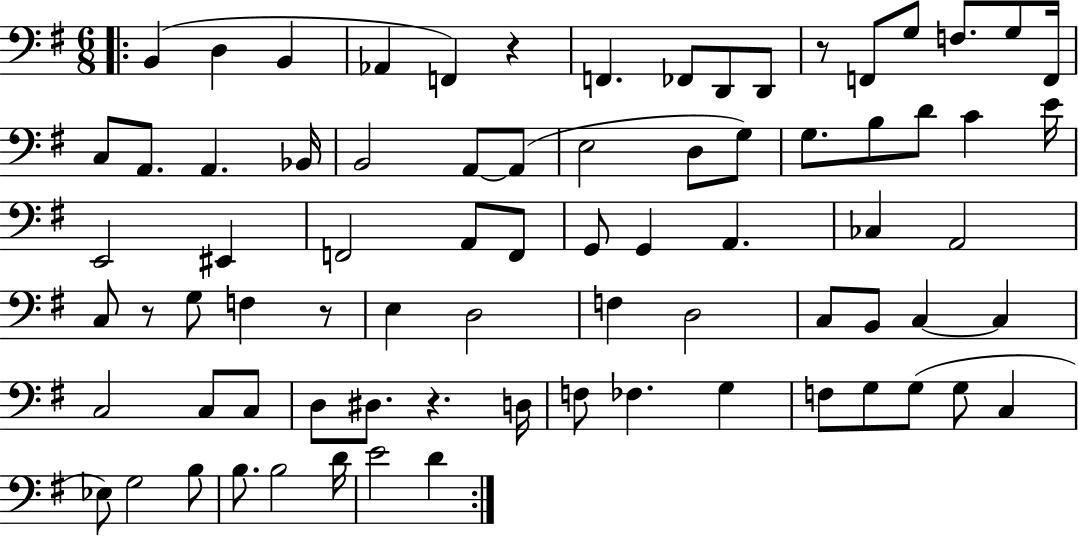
B2/q D3/q B2/q Ab2/q F2/q R/q F2/q. Fb2/e D2/e D2/e R/e F2/e G3/e F3/e. G3/e F2/s C3/e A2/e. A2/q. Bb2/s B2/h A2/e A2/e E3/h D3/e G3/e G3/e. B3/e D4/e C4/q E4/s E2/h E#2/q F2/h A2/e F2/e G2/e G2/q A2/q. Cb3/q A2/h C3/e R/e G3/e F3/q R/e E3/q D3/h F3/q D3/h C3/e B2/e C3/q C3/q C3/h C3/e C3/e D3/e D#3/e. R/q. D3/s F3/e Fb3/q. G3/q F3/e G3/e G3/e G3/e C3/q Eb3/e G3/h B3/e B3/e. B3/h D4/s E4/h D4/q